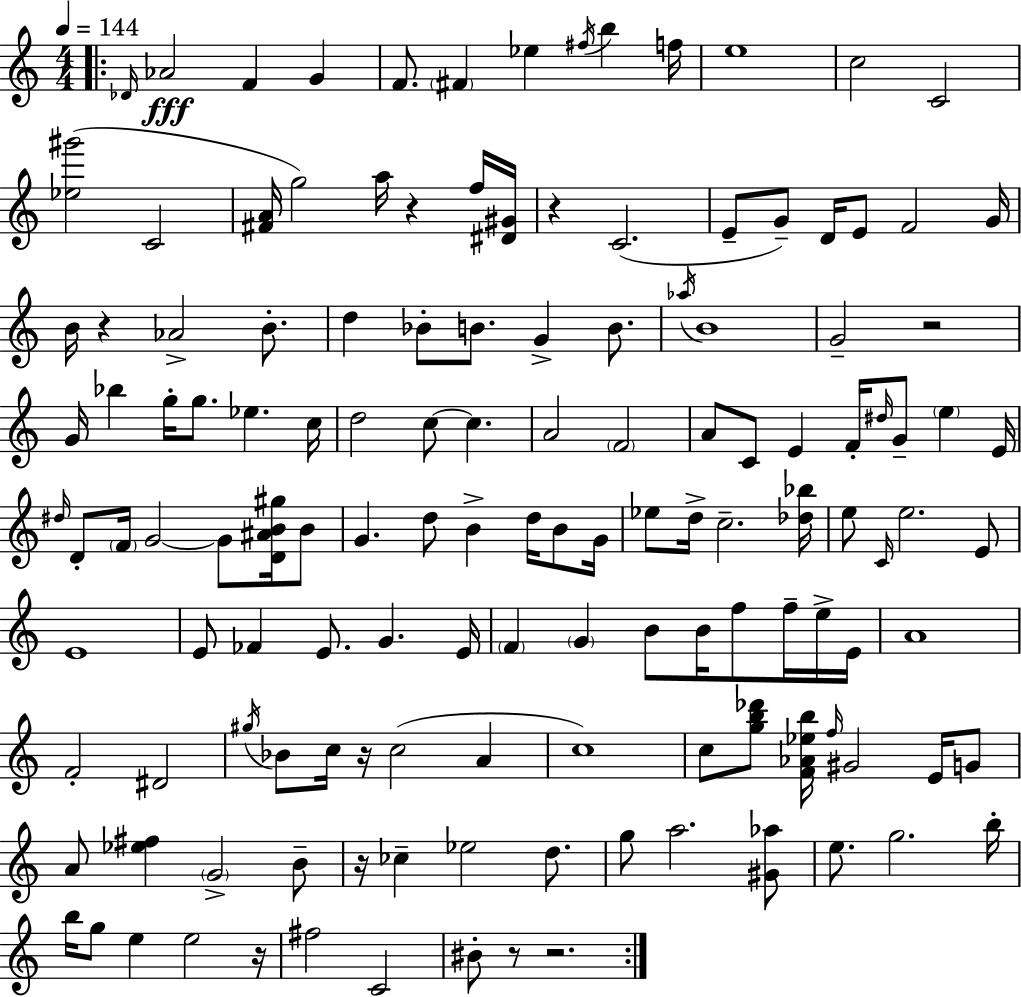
{
  \clef treble
  \numericTimeSignature
  \time 4/4
  \key a \minor
  \tempo 4 = 144
  \repeat volta 2 { \bar ".|:" \grace { des'16 }\fff aes'2 f'4 g'4 | f'8. \parenthesize fis'4 ees''4 \acciaccatura { fis''16 } b''4 f''16 | e''1 | c''2 c'2 | \break <ees'' gis'''>2( c'2 | <fis' a'>16 g''2) a''16 r4 f''16 <dis' gis'>16 | r4 c'2.( | e'8-- g'8--) d'16 e'8 f'2 g'16 | \break b'16 r4 aes'2-> b'8.-. | d''4 bes'8-. b'8. g'4-> b'8. | \acciaccatura { aes''16 } b'1 | g'2-- r2 | \break g'16 bes''4 g''16-. g''8. ees''4. c''16 | d''2 c''8~ c''4. | a'2 \parenthesize f'2 | a'8 c'8 e'4 f'16-. \grace { dis''16 } g'8-- \parenthesize e''4 e'16 | \break \grace { dis''16 } d'8-. \parenthesize f'16 g'2~ g'8 <d' ais' b' gis''>16 b'8 | g'4. d''8 b'4-> d''16 b'8 g'16 | ees''8 d''16-> c''2.-- <des'' bes''>16 | e''8 \grace { c'16 } e''2. e'8 | \break e'1 | e'8 fes'4 e'8. g'4. e'16 | \parenthesize f'4 \parenthesize g'4 b'8 b'16 f''8 f''16-- e''16-> e'16 | a'1 | \break f'2-. dis'2 | \acciaccatura { gis''16 } bes'8 c''16 r16 c''2( a'4 | c''1) | c''8 <g'' b'' des'''>8 <f' aes' ees'' b''>16 \grace { f''16 } gis'2 e'16 g'8 | \break a'8 <ees'' fis''>4 \parenthesize g'2-> b'8-- | r16 ces''4-- ees''2 d''8. | g''8 a''2. <gis' aes''>8 | e''8. g''2. b''16-. | \break b''16 g''8 e''4 e''2 r16 | fis''2 c'2 | bis'8-. r8 r2. | }
}